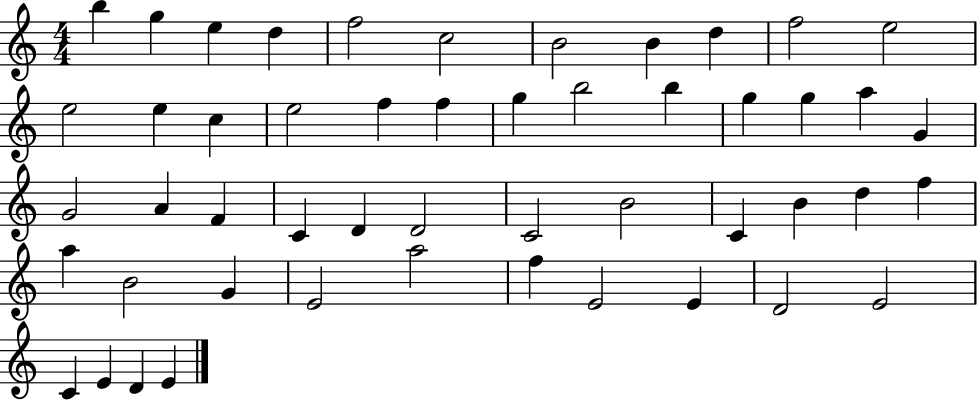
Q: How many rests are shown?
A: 0